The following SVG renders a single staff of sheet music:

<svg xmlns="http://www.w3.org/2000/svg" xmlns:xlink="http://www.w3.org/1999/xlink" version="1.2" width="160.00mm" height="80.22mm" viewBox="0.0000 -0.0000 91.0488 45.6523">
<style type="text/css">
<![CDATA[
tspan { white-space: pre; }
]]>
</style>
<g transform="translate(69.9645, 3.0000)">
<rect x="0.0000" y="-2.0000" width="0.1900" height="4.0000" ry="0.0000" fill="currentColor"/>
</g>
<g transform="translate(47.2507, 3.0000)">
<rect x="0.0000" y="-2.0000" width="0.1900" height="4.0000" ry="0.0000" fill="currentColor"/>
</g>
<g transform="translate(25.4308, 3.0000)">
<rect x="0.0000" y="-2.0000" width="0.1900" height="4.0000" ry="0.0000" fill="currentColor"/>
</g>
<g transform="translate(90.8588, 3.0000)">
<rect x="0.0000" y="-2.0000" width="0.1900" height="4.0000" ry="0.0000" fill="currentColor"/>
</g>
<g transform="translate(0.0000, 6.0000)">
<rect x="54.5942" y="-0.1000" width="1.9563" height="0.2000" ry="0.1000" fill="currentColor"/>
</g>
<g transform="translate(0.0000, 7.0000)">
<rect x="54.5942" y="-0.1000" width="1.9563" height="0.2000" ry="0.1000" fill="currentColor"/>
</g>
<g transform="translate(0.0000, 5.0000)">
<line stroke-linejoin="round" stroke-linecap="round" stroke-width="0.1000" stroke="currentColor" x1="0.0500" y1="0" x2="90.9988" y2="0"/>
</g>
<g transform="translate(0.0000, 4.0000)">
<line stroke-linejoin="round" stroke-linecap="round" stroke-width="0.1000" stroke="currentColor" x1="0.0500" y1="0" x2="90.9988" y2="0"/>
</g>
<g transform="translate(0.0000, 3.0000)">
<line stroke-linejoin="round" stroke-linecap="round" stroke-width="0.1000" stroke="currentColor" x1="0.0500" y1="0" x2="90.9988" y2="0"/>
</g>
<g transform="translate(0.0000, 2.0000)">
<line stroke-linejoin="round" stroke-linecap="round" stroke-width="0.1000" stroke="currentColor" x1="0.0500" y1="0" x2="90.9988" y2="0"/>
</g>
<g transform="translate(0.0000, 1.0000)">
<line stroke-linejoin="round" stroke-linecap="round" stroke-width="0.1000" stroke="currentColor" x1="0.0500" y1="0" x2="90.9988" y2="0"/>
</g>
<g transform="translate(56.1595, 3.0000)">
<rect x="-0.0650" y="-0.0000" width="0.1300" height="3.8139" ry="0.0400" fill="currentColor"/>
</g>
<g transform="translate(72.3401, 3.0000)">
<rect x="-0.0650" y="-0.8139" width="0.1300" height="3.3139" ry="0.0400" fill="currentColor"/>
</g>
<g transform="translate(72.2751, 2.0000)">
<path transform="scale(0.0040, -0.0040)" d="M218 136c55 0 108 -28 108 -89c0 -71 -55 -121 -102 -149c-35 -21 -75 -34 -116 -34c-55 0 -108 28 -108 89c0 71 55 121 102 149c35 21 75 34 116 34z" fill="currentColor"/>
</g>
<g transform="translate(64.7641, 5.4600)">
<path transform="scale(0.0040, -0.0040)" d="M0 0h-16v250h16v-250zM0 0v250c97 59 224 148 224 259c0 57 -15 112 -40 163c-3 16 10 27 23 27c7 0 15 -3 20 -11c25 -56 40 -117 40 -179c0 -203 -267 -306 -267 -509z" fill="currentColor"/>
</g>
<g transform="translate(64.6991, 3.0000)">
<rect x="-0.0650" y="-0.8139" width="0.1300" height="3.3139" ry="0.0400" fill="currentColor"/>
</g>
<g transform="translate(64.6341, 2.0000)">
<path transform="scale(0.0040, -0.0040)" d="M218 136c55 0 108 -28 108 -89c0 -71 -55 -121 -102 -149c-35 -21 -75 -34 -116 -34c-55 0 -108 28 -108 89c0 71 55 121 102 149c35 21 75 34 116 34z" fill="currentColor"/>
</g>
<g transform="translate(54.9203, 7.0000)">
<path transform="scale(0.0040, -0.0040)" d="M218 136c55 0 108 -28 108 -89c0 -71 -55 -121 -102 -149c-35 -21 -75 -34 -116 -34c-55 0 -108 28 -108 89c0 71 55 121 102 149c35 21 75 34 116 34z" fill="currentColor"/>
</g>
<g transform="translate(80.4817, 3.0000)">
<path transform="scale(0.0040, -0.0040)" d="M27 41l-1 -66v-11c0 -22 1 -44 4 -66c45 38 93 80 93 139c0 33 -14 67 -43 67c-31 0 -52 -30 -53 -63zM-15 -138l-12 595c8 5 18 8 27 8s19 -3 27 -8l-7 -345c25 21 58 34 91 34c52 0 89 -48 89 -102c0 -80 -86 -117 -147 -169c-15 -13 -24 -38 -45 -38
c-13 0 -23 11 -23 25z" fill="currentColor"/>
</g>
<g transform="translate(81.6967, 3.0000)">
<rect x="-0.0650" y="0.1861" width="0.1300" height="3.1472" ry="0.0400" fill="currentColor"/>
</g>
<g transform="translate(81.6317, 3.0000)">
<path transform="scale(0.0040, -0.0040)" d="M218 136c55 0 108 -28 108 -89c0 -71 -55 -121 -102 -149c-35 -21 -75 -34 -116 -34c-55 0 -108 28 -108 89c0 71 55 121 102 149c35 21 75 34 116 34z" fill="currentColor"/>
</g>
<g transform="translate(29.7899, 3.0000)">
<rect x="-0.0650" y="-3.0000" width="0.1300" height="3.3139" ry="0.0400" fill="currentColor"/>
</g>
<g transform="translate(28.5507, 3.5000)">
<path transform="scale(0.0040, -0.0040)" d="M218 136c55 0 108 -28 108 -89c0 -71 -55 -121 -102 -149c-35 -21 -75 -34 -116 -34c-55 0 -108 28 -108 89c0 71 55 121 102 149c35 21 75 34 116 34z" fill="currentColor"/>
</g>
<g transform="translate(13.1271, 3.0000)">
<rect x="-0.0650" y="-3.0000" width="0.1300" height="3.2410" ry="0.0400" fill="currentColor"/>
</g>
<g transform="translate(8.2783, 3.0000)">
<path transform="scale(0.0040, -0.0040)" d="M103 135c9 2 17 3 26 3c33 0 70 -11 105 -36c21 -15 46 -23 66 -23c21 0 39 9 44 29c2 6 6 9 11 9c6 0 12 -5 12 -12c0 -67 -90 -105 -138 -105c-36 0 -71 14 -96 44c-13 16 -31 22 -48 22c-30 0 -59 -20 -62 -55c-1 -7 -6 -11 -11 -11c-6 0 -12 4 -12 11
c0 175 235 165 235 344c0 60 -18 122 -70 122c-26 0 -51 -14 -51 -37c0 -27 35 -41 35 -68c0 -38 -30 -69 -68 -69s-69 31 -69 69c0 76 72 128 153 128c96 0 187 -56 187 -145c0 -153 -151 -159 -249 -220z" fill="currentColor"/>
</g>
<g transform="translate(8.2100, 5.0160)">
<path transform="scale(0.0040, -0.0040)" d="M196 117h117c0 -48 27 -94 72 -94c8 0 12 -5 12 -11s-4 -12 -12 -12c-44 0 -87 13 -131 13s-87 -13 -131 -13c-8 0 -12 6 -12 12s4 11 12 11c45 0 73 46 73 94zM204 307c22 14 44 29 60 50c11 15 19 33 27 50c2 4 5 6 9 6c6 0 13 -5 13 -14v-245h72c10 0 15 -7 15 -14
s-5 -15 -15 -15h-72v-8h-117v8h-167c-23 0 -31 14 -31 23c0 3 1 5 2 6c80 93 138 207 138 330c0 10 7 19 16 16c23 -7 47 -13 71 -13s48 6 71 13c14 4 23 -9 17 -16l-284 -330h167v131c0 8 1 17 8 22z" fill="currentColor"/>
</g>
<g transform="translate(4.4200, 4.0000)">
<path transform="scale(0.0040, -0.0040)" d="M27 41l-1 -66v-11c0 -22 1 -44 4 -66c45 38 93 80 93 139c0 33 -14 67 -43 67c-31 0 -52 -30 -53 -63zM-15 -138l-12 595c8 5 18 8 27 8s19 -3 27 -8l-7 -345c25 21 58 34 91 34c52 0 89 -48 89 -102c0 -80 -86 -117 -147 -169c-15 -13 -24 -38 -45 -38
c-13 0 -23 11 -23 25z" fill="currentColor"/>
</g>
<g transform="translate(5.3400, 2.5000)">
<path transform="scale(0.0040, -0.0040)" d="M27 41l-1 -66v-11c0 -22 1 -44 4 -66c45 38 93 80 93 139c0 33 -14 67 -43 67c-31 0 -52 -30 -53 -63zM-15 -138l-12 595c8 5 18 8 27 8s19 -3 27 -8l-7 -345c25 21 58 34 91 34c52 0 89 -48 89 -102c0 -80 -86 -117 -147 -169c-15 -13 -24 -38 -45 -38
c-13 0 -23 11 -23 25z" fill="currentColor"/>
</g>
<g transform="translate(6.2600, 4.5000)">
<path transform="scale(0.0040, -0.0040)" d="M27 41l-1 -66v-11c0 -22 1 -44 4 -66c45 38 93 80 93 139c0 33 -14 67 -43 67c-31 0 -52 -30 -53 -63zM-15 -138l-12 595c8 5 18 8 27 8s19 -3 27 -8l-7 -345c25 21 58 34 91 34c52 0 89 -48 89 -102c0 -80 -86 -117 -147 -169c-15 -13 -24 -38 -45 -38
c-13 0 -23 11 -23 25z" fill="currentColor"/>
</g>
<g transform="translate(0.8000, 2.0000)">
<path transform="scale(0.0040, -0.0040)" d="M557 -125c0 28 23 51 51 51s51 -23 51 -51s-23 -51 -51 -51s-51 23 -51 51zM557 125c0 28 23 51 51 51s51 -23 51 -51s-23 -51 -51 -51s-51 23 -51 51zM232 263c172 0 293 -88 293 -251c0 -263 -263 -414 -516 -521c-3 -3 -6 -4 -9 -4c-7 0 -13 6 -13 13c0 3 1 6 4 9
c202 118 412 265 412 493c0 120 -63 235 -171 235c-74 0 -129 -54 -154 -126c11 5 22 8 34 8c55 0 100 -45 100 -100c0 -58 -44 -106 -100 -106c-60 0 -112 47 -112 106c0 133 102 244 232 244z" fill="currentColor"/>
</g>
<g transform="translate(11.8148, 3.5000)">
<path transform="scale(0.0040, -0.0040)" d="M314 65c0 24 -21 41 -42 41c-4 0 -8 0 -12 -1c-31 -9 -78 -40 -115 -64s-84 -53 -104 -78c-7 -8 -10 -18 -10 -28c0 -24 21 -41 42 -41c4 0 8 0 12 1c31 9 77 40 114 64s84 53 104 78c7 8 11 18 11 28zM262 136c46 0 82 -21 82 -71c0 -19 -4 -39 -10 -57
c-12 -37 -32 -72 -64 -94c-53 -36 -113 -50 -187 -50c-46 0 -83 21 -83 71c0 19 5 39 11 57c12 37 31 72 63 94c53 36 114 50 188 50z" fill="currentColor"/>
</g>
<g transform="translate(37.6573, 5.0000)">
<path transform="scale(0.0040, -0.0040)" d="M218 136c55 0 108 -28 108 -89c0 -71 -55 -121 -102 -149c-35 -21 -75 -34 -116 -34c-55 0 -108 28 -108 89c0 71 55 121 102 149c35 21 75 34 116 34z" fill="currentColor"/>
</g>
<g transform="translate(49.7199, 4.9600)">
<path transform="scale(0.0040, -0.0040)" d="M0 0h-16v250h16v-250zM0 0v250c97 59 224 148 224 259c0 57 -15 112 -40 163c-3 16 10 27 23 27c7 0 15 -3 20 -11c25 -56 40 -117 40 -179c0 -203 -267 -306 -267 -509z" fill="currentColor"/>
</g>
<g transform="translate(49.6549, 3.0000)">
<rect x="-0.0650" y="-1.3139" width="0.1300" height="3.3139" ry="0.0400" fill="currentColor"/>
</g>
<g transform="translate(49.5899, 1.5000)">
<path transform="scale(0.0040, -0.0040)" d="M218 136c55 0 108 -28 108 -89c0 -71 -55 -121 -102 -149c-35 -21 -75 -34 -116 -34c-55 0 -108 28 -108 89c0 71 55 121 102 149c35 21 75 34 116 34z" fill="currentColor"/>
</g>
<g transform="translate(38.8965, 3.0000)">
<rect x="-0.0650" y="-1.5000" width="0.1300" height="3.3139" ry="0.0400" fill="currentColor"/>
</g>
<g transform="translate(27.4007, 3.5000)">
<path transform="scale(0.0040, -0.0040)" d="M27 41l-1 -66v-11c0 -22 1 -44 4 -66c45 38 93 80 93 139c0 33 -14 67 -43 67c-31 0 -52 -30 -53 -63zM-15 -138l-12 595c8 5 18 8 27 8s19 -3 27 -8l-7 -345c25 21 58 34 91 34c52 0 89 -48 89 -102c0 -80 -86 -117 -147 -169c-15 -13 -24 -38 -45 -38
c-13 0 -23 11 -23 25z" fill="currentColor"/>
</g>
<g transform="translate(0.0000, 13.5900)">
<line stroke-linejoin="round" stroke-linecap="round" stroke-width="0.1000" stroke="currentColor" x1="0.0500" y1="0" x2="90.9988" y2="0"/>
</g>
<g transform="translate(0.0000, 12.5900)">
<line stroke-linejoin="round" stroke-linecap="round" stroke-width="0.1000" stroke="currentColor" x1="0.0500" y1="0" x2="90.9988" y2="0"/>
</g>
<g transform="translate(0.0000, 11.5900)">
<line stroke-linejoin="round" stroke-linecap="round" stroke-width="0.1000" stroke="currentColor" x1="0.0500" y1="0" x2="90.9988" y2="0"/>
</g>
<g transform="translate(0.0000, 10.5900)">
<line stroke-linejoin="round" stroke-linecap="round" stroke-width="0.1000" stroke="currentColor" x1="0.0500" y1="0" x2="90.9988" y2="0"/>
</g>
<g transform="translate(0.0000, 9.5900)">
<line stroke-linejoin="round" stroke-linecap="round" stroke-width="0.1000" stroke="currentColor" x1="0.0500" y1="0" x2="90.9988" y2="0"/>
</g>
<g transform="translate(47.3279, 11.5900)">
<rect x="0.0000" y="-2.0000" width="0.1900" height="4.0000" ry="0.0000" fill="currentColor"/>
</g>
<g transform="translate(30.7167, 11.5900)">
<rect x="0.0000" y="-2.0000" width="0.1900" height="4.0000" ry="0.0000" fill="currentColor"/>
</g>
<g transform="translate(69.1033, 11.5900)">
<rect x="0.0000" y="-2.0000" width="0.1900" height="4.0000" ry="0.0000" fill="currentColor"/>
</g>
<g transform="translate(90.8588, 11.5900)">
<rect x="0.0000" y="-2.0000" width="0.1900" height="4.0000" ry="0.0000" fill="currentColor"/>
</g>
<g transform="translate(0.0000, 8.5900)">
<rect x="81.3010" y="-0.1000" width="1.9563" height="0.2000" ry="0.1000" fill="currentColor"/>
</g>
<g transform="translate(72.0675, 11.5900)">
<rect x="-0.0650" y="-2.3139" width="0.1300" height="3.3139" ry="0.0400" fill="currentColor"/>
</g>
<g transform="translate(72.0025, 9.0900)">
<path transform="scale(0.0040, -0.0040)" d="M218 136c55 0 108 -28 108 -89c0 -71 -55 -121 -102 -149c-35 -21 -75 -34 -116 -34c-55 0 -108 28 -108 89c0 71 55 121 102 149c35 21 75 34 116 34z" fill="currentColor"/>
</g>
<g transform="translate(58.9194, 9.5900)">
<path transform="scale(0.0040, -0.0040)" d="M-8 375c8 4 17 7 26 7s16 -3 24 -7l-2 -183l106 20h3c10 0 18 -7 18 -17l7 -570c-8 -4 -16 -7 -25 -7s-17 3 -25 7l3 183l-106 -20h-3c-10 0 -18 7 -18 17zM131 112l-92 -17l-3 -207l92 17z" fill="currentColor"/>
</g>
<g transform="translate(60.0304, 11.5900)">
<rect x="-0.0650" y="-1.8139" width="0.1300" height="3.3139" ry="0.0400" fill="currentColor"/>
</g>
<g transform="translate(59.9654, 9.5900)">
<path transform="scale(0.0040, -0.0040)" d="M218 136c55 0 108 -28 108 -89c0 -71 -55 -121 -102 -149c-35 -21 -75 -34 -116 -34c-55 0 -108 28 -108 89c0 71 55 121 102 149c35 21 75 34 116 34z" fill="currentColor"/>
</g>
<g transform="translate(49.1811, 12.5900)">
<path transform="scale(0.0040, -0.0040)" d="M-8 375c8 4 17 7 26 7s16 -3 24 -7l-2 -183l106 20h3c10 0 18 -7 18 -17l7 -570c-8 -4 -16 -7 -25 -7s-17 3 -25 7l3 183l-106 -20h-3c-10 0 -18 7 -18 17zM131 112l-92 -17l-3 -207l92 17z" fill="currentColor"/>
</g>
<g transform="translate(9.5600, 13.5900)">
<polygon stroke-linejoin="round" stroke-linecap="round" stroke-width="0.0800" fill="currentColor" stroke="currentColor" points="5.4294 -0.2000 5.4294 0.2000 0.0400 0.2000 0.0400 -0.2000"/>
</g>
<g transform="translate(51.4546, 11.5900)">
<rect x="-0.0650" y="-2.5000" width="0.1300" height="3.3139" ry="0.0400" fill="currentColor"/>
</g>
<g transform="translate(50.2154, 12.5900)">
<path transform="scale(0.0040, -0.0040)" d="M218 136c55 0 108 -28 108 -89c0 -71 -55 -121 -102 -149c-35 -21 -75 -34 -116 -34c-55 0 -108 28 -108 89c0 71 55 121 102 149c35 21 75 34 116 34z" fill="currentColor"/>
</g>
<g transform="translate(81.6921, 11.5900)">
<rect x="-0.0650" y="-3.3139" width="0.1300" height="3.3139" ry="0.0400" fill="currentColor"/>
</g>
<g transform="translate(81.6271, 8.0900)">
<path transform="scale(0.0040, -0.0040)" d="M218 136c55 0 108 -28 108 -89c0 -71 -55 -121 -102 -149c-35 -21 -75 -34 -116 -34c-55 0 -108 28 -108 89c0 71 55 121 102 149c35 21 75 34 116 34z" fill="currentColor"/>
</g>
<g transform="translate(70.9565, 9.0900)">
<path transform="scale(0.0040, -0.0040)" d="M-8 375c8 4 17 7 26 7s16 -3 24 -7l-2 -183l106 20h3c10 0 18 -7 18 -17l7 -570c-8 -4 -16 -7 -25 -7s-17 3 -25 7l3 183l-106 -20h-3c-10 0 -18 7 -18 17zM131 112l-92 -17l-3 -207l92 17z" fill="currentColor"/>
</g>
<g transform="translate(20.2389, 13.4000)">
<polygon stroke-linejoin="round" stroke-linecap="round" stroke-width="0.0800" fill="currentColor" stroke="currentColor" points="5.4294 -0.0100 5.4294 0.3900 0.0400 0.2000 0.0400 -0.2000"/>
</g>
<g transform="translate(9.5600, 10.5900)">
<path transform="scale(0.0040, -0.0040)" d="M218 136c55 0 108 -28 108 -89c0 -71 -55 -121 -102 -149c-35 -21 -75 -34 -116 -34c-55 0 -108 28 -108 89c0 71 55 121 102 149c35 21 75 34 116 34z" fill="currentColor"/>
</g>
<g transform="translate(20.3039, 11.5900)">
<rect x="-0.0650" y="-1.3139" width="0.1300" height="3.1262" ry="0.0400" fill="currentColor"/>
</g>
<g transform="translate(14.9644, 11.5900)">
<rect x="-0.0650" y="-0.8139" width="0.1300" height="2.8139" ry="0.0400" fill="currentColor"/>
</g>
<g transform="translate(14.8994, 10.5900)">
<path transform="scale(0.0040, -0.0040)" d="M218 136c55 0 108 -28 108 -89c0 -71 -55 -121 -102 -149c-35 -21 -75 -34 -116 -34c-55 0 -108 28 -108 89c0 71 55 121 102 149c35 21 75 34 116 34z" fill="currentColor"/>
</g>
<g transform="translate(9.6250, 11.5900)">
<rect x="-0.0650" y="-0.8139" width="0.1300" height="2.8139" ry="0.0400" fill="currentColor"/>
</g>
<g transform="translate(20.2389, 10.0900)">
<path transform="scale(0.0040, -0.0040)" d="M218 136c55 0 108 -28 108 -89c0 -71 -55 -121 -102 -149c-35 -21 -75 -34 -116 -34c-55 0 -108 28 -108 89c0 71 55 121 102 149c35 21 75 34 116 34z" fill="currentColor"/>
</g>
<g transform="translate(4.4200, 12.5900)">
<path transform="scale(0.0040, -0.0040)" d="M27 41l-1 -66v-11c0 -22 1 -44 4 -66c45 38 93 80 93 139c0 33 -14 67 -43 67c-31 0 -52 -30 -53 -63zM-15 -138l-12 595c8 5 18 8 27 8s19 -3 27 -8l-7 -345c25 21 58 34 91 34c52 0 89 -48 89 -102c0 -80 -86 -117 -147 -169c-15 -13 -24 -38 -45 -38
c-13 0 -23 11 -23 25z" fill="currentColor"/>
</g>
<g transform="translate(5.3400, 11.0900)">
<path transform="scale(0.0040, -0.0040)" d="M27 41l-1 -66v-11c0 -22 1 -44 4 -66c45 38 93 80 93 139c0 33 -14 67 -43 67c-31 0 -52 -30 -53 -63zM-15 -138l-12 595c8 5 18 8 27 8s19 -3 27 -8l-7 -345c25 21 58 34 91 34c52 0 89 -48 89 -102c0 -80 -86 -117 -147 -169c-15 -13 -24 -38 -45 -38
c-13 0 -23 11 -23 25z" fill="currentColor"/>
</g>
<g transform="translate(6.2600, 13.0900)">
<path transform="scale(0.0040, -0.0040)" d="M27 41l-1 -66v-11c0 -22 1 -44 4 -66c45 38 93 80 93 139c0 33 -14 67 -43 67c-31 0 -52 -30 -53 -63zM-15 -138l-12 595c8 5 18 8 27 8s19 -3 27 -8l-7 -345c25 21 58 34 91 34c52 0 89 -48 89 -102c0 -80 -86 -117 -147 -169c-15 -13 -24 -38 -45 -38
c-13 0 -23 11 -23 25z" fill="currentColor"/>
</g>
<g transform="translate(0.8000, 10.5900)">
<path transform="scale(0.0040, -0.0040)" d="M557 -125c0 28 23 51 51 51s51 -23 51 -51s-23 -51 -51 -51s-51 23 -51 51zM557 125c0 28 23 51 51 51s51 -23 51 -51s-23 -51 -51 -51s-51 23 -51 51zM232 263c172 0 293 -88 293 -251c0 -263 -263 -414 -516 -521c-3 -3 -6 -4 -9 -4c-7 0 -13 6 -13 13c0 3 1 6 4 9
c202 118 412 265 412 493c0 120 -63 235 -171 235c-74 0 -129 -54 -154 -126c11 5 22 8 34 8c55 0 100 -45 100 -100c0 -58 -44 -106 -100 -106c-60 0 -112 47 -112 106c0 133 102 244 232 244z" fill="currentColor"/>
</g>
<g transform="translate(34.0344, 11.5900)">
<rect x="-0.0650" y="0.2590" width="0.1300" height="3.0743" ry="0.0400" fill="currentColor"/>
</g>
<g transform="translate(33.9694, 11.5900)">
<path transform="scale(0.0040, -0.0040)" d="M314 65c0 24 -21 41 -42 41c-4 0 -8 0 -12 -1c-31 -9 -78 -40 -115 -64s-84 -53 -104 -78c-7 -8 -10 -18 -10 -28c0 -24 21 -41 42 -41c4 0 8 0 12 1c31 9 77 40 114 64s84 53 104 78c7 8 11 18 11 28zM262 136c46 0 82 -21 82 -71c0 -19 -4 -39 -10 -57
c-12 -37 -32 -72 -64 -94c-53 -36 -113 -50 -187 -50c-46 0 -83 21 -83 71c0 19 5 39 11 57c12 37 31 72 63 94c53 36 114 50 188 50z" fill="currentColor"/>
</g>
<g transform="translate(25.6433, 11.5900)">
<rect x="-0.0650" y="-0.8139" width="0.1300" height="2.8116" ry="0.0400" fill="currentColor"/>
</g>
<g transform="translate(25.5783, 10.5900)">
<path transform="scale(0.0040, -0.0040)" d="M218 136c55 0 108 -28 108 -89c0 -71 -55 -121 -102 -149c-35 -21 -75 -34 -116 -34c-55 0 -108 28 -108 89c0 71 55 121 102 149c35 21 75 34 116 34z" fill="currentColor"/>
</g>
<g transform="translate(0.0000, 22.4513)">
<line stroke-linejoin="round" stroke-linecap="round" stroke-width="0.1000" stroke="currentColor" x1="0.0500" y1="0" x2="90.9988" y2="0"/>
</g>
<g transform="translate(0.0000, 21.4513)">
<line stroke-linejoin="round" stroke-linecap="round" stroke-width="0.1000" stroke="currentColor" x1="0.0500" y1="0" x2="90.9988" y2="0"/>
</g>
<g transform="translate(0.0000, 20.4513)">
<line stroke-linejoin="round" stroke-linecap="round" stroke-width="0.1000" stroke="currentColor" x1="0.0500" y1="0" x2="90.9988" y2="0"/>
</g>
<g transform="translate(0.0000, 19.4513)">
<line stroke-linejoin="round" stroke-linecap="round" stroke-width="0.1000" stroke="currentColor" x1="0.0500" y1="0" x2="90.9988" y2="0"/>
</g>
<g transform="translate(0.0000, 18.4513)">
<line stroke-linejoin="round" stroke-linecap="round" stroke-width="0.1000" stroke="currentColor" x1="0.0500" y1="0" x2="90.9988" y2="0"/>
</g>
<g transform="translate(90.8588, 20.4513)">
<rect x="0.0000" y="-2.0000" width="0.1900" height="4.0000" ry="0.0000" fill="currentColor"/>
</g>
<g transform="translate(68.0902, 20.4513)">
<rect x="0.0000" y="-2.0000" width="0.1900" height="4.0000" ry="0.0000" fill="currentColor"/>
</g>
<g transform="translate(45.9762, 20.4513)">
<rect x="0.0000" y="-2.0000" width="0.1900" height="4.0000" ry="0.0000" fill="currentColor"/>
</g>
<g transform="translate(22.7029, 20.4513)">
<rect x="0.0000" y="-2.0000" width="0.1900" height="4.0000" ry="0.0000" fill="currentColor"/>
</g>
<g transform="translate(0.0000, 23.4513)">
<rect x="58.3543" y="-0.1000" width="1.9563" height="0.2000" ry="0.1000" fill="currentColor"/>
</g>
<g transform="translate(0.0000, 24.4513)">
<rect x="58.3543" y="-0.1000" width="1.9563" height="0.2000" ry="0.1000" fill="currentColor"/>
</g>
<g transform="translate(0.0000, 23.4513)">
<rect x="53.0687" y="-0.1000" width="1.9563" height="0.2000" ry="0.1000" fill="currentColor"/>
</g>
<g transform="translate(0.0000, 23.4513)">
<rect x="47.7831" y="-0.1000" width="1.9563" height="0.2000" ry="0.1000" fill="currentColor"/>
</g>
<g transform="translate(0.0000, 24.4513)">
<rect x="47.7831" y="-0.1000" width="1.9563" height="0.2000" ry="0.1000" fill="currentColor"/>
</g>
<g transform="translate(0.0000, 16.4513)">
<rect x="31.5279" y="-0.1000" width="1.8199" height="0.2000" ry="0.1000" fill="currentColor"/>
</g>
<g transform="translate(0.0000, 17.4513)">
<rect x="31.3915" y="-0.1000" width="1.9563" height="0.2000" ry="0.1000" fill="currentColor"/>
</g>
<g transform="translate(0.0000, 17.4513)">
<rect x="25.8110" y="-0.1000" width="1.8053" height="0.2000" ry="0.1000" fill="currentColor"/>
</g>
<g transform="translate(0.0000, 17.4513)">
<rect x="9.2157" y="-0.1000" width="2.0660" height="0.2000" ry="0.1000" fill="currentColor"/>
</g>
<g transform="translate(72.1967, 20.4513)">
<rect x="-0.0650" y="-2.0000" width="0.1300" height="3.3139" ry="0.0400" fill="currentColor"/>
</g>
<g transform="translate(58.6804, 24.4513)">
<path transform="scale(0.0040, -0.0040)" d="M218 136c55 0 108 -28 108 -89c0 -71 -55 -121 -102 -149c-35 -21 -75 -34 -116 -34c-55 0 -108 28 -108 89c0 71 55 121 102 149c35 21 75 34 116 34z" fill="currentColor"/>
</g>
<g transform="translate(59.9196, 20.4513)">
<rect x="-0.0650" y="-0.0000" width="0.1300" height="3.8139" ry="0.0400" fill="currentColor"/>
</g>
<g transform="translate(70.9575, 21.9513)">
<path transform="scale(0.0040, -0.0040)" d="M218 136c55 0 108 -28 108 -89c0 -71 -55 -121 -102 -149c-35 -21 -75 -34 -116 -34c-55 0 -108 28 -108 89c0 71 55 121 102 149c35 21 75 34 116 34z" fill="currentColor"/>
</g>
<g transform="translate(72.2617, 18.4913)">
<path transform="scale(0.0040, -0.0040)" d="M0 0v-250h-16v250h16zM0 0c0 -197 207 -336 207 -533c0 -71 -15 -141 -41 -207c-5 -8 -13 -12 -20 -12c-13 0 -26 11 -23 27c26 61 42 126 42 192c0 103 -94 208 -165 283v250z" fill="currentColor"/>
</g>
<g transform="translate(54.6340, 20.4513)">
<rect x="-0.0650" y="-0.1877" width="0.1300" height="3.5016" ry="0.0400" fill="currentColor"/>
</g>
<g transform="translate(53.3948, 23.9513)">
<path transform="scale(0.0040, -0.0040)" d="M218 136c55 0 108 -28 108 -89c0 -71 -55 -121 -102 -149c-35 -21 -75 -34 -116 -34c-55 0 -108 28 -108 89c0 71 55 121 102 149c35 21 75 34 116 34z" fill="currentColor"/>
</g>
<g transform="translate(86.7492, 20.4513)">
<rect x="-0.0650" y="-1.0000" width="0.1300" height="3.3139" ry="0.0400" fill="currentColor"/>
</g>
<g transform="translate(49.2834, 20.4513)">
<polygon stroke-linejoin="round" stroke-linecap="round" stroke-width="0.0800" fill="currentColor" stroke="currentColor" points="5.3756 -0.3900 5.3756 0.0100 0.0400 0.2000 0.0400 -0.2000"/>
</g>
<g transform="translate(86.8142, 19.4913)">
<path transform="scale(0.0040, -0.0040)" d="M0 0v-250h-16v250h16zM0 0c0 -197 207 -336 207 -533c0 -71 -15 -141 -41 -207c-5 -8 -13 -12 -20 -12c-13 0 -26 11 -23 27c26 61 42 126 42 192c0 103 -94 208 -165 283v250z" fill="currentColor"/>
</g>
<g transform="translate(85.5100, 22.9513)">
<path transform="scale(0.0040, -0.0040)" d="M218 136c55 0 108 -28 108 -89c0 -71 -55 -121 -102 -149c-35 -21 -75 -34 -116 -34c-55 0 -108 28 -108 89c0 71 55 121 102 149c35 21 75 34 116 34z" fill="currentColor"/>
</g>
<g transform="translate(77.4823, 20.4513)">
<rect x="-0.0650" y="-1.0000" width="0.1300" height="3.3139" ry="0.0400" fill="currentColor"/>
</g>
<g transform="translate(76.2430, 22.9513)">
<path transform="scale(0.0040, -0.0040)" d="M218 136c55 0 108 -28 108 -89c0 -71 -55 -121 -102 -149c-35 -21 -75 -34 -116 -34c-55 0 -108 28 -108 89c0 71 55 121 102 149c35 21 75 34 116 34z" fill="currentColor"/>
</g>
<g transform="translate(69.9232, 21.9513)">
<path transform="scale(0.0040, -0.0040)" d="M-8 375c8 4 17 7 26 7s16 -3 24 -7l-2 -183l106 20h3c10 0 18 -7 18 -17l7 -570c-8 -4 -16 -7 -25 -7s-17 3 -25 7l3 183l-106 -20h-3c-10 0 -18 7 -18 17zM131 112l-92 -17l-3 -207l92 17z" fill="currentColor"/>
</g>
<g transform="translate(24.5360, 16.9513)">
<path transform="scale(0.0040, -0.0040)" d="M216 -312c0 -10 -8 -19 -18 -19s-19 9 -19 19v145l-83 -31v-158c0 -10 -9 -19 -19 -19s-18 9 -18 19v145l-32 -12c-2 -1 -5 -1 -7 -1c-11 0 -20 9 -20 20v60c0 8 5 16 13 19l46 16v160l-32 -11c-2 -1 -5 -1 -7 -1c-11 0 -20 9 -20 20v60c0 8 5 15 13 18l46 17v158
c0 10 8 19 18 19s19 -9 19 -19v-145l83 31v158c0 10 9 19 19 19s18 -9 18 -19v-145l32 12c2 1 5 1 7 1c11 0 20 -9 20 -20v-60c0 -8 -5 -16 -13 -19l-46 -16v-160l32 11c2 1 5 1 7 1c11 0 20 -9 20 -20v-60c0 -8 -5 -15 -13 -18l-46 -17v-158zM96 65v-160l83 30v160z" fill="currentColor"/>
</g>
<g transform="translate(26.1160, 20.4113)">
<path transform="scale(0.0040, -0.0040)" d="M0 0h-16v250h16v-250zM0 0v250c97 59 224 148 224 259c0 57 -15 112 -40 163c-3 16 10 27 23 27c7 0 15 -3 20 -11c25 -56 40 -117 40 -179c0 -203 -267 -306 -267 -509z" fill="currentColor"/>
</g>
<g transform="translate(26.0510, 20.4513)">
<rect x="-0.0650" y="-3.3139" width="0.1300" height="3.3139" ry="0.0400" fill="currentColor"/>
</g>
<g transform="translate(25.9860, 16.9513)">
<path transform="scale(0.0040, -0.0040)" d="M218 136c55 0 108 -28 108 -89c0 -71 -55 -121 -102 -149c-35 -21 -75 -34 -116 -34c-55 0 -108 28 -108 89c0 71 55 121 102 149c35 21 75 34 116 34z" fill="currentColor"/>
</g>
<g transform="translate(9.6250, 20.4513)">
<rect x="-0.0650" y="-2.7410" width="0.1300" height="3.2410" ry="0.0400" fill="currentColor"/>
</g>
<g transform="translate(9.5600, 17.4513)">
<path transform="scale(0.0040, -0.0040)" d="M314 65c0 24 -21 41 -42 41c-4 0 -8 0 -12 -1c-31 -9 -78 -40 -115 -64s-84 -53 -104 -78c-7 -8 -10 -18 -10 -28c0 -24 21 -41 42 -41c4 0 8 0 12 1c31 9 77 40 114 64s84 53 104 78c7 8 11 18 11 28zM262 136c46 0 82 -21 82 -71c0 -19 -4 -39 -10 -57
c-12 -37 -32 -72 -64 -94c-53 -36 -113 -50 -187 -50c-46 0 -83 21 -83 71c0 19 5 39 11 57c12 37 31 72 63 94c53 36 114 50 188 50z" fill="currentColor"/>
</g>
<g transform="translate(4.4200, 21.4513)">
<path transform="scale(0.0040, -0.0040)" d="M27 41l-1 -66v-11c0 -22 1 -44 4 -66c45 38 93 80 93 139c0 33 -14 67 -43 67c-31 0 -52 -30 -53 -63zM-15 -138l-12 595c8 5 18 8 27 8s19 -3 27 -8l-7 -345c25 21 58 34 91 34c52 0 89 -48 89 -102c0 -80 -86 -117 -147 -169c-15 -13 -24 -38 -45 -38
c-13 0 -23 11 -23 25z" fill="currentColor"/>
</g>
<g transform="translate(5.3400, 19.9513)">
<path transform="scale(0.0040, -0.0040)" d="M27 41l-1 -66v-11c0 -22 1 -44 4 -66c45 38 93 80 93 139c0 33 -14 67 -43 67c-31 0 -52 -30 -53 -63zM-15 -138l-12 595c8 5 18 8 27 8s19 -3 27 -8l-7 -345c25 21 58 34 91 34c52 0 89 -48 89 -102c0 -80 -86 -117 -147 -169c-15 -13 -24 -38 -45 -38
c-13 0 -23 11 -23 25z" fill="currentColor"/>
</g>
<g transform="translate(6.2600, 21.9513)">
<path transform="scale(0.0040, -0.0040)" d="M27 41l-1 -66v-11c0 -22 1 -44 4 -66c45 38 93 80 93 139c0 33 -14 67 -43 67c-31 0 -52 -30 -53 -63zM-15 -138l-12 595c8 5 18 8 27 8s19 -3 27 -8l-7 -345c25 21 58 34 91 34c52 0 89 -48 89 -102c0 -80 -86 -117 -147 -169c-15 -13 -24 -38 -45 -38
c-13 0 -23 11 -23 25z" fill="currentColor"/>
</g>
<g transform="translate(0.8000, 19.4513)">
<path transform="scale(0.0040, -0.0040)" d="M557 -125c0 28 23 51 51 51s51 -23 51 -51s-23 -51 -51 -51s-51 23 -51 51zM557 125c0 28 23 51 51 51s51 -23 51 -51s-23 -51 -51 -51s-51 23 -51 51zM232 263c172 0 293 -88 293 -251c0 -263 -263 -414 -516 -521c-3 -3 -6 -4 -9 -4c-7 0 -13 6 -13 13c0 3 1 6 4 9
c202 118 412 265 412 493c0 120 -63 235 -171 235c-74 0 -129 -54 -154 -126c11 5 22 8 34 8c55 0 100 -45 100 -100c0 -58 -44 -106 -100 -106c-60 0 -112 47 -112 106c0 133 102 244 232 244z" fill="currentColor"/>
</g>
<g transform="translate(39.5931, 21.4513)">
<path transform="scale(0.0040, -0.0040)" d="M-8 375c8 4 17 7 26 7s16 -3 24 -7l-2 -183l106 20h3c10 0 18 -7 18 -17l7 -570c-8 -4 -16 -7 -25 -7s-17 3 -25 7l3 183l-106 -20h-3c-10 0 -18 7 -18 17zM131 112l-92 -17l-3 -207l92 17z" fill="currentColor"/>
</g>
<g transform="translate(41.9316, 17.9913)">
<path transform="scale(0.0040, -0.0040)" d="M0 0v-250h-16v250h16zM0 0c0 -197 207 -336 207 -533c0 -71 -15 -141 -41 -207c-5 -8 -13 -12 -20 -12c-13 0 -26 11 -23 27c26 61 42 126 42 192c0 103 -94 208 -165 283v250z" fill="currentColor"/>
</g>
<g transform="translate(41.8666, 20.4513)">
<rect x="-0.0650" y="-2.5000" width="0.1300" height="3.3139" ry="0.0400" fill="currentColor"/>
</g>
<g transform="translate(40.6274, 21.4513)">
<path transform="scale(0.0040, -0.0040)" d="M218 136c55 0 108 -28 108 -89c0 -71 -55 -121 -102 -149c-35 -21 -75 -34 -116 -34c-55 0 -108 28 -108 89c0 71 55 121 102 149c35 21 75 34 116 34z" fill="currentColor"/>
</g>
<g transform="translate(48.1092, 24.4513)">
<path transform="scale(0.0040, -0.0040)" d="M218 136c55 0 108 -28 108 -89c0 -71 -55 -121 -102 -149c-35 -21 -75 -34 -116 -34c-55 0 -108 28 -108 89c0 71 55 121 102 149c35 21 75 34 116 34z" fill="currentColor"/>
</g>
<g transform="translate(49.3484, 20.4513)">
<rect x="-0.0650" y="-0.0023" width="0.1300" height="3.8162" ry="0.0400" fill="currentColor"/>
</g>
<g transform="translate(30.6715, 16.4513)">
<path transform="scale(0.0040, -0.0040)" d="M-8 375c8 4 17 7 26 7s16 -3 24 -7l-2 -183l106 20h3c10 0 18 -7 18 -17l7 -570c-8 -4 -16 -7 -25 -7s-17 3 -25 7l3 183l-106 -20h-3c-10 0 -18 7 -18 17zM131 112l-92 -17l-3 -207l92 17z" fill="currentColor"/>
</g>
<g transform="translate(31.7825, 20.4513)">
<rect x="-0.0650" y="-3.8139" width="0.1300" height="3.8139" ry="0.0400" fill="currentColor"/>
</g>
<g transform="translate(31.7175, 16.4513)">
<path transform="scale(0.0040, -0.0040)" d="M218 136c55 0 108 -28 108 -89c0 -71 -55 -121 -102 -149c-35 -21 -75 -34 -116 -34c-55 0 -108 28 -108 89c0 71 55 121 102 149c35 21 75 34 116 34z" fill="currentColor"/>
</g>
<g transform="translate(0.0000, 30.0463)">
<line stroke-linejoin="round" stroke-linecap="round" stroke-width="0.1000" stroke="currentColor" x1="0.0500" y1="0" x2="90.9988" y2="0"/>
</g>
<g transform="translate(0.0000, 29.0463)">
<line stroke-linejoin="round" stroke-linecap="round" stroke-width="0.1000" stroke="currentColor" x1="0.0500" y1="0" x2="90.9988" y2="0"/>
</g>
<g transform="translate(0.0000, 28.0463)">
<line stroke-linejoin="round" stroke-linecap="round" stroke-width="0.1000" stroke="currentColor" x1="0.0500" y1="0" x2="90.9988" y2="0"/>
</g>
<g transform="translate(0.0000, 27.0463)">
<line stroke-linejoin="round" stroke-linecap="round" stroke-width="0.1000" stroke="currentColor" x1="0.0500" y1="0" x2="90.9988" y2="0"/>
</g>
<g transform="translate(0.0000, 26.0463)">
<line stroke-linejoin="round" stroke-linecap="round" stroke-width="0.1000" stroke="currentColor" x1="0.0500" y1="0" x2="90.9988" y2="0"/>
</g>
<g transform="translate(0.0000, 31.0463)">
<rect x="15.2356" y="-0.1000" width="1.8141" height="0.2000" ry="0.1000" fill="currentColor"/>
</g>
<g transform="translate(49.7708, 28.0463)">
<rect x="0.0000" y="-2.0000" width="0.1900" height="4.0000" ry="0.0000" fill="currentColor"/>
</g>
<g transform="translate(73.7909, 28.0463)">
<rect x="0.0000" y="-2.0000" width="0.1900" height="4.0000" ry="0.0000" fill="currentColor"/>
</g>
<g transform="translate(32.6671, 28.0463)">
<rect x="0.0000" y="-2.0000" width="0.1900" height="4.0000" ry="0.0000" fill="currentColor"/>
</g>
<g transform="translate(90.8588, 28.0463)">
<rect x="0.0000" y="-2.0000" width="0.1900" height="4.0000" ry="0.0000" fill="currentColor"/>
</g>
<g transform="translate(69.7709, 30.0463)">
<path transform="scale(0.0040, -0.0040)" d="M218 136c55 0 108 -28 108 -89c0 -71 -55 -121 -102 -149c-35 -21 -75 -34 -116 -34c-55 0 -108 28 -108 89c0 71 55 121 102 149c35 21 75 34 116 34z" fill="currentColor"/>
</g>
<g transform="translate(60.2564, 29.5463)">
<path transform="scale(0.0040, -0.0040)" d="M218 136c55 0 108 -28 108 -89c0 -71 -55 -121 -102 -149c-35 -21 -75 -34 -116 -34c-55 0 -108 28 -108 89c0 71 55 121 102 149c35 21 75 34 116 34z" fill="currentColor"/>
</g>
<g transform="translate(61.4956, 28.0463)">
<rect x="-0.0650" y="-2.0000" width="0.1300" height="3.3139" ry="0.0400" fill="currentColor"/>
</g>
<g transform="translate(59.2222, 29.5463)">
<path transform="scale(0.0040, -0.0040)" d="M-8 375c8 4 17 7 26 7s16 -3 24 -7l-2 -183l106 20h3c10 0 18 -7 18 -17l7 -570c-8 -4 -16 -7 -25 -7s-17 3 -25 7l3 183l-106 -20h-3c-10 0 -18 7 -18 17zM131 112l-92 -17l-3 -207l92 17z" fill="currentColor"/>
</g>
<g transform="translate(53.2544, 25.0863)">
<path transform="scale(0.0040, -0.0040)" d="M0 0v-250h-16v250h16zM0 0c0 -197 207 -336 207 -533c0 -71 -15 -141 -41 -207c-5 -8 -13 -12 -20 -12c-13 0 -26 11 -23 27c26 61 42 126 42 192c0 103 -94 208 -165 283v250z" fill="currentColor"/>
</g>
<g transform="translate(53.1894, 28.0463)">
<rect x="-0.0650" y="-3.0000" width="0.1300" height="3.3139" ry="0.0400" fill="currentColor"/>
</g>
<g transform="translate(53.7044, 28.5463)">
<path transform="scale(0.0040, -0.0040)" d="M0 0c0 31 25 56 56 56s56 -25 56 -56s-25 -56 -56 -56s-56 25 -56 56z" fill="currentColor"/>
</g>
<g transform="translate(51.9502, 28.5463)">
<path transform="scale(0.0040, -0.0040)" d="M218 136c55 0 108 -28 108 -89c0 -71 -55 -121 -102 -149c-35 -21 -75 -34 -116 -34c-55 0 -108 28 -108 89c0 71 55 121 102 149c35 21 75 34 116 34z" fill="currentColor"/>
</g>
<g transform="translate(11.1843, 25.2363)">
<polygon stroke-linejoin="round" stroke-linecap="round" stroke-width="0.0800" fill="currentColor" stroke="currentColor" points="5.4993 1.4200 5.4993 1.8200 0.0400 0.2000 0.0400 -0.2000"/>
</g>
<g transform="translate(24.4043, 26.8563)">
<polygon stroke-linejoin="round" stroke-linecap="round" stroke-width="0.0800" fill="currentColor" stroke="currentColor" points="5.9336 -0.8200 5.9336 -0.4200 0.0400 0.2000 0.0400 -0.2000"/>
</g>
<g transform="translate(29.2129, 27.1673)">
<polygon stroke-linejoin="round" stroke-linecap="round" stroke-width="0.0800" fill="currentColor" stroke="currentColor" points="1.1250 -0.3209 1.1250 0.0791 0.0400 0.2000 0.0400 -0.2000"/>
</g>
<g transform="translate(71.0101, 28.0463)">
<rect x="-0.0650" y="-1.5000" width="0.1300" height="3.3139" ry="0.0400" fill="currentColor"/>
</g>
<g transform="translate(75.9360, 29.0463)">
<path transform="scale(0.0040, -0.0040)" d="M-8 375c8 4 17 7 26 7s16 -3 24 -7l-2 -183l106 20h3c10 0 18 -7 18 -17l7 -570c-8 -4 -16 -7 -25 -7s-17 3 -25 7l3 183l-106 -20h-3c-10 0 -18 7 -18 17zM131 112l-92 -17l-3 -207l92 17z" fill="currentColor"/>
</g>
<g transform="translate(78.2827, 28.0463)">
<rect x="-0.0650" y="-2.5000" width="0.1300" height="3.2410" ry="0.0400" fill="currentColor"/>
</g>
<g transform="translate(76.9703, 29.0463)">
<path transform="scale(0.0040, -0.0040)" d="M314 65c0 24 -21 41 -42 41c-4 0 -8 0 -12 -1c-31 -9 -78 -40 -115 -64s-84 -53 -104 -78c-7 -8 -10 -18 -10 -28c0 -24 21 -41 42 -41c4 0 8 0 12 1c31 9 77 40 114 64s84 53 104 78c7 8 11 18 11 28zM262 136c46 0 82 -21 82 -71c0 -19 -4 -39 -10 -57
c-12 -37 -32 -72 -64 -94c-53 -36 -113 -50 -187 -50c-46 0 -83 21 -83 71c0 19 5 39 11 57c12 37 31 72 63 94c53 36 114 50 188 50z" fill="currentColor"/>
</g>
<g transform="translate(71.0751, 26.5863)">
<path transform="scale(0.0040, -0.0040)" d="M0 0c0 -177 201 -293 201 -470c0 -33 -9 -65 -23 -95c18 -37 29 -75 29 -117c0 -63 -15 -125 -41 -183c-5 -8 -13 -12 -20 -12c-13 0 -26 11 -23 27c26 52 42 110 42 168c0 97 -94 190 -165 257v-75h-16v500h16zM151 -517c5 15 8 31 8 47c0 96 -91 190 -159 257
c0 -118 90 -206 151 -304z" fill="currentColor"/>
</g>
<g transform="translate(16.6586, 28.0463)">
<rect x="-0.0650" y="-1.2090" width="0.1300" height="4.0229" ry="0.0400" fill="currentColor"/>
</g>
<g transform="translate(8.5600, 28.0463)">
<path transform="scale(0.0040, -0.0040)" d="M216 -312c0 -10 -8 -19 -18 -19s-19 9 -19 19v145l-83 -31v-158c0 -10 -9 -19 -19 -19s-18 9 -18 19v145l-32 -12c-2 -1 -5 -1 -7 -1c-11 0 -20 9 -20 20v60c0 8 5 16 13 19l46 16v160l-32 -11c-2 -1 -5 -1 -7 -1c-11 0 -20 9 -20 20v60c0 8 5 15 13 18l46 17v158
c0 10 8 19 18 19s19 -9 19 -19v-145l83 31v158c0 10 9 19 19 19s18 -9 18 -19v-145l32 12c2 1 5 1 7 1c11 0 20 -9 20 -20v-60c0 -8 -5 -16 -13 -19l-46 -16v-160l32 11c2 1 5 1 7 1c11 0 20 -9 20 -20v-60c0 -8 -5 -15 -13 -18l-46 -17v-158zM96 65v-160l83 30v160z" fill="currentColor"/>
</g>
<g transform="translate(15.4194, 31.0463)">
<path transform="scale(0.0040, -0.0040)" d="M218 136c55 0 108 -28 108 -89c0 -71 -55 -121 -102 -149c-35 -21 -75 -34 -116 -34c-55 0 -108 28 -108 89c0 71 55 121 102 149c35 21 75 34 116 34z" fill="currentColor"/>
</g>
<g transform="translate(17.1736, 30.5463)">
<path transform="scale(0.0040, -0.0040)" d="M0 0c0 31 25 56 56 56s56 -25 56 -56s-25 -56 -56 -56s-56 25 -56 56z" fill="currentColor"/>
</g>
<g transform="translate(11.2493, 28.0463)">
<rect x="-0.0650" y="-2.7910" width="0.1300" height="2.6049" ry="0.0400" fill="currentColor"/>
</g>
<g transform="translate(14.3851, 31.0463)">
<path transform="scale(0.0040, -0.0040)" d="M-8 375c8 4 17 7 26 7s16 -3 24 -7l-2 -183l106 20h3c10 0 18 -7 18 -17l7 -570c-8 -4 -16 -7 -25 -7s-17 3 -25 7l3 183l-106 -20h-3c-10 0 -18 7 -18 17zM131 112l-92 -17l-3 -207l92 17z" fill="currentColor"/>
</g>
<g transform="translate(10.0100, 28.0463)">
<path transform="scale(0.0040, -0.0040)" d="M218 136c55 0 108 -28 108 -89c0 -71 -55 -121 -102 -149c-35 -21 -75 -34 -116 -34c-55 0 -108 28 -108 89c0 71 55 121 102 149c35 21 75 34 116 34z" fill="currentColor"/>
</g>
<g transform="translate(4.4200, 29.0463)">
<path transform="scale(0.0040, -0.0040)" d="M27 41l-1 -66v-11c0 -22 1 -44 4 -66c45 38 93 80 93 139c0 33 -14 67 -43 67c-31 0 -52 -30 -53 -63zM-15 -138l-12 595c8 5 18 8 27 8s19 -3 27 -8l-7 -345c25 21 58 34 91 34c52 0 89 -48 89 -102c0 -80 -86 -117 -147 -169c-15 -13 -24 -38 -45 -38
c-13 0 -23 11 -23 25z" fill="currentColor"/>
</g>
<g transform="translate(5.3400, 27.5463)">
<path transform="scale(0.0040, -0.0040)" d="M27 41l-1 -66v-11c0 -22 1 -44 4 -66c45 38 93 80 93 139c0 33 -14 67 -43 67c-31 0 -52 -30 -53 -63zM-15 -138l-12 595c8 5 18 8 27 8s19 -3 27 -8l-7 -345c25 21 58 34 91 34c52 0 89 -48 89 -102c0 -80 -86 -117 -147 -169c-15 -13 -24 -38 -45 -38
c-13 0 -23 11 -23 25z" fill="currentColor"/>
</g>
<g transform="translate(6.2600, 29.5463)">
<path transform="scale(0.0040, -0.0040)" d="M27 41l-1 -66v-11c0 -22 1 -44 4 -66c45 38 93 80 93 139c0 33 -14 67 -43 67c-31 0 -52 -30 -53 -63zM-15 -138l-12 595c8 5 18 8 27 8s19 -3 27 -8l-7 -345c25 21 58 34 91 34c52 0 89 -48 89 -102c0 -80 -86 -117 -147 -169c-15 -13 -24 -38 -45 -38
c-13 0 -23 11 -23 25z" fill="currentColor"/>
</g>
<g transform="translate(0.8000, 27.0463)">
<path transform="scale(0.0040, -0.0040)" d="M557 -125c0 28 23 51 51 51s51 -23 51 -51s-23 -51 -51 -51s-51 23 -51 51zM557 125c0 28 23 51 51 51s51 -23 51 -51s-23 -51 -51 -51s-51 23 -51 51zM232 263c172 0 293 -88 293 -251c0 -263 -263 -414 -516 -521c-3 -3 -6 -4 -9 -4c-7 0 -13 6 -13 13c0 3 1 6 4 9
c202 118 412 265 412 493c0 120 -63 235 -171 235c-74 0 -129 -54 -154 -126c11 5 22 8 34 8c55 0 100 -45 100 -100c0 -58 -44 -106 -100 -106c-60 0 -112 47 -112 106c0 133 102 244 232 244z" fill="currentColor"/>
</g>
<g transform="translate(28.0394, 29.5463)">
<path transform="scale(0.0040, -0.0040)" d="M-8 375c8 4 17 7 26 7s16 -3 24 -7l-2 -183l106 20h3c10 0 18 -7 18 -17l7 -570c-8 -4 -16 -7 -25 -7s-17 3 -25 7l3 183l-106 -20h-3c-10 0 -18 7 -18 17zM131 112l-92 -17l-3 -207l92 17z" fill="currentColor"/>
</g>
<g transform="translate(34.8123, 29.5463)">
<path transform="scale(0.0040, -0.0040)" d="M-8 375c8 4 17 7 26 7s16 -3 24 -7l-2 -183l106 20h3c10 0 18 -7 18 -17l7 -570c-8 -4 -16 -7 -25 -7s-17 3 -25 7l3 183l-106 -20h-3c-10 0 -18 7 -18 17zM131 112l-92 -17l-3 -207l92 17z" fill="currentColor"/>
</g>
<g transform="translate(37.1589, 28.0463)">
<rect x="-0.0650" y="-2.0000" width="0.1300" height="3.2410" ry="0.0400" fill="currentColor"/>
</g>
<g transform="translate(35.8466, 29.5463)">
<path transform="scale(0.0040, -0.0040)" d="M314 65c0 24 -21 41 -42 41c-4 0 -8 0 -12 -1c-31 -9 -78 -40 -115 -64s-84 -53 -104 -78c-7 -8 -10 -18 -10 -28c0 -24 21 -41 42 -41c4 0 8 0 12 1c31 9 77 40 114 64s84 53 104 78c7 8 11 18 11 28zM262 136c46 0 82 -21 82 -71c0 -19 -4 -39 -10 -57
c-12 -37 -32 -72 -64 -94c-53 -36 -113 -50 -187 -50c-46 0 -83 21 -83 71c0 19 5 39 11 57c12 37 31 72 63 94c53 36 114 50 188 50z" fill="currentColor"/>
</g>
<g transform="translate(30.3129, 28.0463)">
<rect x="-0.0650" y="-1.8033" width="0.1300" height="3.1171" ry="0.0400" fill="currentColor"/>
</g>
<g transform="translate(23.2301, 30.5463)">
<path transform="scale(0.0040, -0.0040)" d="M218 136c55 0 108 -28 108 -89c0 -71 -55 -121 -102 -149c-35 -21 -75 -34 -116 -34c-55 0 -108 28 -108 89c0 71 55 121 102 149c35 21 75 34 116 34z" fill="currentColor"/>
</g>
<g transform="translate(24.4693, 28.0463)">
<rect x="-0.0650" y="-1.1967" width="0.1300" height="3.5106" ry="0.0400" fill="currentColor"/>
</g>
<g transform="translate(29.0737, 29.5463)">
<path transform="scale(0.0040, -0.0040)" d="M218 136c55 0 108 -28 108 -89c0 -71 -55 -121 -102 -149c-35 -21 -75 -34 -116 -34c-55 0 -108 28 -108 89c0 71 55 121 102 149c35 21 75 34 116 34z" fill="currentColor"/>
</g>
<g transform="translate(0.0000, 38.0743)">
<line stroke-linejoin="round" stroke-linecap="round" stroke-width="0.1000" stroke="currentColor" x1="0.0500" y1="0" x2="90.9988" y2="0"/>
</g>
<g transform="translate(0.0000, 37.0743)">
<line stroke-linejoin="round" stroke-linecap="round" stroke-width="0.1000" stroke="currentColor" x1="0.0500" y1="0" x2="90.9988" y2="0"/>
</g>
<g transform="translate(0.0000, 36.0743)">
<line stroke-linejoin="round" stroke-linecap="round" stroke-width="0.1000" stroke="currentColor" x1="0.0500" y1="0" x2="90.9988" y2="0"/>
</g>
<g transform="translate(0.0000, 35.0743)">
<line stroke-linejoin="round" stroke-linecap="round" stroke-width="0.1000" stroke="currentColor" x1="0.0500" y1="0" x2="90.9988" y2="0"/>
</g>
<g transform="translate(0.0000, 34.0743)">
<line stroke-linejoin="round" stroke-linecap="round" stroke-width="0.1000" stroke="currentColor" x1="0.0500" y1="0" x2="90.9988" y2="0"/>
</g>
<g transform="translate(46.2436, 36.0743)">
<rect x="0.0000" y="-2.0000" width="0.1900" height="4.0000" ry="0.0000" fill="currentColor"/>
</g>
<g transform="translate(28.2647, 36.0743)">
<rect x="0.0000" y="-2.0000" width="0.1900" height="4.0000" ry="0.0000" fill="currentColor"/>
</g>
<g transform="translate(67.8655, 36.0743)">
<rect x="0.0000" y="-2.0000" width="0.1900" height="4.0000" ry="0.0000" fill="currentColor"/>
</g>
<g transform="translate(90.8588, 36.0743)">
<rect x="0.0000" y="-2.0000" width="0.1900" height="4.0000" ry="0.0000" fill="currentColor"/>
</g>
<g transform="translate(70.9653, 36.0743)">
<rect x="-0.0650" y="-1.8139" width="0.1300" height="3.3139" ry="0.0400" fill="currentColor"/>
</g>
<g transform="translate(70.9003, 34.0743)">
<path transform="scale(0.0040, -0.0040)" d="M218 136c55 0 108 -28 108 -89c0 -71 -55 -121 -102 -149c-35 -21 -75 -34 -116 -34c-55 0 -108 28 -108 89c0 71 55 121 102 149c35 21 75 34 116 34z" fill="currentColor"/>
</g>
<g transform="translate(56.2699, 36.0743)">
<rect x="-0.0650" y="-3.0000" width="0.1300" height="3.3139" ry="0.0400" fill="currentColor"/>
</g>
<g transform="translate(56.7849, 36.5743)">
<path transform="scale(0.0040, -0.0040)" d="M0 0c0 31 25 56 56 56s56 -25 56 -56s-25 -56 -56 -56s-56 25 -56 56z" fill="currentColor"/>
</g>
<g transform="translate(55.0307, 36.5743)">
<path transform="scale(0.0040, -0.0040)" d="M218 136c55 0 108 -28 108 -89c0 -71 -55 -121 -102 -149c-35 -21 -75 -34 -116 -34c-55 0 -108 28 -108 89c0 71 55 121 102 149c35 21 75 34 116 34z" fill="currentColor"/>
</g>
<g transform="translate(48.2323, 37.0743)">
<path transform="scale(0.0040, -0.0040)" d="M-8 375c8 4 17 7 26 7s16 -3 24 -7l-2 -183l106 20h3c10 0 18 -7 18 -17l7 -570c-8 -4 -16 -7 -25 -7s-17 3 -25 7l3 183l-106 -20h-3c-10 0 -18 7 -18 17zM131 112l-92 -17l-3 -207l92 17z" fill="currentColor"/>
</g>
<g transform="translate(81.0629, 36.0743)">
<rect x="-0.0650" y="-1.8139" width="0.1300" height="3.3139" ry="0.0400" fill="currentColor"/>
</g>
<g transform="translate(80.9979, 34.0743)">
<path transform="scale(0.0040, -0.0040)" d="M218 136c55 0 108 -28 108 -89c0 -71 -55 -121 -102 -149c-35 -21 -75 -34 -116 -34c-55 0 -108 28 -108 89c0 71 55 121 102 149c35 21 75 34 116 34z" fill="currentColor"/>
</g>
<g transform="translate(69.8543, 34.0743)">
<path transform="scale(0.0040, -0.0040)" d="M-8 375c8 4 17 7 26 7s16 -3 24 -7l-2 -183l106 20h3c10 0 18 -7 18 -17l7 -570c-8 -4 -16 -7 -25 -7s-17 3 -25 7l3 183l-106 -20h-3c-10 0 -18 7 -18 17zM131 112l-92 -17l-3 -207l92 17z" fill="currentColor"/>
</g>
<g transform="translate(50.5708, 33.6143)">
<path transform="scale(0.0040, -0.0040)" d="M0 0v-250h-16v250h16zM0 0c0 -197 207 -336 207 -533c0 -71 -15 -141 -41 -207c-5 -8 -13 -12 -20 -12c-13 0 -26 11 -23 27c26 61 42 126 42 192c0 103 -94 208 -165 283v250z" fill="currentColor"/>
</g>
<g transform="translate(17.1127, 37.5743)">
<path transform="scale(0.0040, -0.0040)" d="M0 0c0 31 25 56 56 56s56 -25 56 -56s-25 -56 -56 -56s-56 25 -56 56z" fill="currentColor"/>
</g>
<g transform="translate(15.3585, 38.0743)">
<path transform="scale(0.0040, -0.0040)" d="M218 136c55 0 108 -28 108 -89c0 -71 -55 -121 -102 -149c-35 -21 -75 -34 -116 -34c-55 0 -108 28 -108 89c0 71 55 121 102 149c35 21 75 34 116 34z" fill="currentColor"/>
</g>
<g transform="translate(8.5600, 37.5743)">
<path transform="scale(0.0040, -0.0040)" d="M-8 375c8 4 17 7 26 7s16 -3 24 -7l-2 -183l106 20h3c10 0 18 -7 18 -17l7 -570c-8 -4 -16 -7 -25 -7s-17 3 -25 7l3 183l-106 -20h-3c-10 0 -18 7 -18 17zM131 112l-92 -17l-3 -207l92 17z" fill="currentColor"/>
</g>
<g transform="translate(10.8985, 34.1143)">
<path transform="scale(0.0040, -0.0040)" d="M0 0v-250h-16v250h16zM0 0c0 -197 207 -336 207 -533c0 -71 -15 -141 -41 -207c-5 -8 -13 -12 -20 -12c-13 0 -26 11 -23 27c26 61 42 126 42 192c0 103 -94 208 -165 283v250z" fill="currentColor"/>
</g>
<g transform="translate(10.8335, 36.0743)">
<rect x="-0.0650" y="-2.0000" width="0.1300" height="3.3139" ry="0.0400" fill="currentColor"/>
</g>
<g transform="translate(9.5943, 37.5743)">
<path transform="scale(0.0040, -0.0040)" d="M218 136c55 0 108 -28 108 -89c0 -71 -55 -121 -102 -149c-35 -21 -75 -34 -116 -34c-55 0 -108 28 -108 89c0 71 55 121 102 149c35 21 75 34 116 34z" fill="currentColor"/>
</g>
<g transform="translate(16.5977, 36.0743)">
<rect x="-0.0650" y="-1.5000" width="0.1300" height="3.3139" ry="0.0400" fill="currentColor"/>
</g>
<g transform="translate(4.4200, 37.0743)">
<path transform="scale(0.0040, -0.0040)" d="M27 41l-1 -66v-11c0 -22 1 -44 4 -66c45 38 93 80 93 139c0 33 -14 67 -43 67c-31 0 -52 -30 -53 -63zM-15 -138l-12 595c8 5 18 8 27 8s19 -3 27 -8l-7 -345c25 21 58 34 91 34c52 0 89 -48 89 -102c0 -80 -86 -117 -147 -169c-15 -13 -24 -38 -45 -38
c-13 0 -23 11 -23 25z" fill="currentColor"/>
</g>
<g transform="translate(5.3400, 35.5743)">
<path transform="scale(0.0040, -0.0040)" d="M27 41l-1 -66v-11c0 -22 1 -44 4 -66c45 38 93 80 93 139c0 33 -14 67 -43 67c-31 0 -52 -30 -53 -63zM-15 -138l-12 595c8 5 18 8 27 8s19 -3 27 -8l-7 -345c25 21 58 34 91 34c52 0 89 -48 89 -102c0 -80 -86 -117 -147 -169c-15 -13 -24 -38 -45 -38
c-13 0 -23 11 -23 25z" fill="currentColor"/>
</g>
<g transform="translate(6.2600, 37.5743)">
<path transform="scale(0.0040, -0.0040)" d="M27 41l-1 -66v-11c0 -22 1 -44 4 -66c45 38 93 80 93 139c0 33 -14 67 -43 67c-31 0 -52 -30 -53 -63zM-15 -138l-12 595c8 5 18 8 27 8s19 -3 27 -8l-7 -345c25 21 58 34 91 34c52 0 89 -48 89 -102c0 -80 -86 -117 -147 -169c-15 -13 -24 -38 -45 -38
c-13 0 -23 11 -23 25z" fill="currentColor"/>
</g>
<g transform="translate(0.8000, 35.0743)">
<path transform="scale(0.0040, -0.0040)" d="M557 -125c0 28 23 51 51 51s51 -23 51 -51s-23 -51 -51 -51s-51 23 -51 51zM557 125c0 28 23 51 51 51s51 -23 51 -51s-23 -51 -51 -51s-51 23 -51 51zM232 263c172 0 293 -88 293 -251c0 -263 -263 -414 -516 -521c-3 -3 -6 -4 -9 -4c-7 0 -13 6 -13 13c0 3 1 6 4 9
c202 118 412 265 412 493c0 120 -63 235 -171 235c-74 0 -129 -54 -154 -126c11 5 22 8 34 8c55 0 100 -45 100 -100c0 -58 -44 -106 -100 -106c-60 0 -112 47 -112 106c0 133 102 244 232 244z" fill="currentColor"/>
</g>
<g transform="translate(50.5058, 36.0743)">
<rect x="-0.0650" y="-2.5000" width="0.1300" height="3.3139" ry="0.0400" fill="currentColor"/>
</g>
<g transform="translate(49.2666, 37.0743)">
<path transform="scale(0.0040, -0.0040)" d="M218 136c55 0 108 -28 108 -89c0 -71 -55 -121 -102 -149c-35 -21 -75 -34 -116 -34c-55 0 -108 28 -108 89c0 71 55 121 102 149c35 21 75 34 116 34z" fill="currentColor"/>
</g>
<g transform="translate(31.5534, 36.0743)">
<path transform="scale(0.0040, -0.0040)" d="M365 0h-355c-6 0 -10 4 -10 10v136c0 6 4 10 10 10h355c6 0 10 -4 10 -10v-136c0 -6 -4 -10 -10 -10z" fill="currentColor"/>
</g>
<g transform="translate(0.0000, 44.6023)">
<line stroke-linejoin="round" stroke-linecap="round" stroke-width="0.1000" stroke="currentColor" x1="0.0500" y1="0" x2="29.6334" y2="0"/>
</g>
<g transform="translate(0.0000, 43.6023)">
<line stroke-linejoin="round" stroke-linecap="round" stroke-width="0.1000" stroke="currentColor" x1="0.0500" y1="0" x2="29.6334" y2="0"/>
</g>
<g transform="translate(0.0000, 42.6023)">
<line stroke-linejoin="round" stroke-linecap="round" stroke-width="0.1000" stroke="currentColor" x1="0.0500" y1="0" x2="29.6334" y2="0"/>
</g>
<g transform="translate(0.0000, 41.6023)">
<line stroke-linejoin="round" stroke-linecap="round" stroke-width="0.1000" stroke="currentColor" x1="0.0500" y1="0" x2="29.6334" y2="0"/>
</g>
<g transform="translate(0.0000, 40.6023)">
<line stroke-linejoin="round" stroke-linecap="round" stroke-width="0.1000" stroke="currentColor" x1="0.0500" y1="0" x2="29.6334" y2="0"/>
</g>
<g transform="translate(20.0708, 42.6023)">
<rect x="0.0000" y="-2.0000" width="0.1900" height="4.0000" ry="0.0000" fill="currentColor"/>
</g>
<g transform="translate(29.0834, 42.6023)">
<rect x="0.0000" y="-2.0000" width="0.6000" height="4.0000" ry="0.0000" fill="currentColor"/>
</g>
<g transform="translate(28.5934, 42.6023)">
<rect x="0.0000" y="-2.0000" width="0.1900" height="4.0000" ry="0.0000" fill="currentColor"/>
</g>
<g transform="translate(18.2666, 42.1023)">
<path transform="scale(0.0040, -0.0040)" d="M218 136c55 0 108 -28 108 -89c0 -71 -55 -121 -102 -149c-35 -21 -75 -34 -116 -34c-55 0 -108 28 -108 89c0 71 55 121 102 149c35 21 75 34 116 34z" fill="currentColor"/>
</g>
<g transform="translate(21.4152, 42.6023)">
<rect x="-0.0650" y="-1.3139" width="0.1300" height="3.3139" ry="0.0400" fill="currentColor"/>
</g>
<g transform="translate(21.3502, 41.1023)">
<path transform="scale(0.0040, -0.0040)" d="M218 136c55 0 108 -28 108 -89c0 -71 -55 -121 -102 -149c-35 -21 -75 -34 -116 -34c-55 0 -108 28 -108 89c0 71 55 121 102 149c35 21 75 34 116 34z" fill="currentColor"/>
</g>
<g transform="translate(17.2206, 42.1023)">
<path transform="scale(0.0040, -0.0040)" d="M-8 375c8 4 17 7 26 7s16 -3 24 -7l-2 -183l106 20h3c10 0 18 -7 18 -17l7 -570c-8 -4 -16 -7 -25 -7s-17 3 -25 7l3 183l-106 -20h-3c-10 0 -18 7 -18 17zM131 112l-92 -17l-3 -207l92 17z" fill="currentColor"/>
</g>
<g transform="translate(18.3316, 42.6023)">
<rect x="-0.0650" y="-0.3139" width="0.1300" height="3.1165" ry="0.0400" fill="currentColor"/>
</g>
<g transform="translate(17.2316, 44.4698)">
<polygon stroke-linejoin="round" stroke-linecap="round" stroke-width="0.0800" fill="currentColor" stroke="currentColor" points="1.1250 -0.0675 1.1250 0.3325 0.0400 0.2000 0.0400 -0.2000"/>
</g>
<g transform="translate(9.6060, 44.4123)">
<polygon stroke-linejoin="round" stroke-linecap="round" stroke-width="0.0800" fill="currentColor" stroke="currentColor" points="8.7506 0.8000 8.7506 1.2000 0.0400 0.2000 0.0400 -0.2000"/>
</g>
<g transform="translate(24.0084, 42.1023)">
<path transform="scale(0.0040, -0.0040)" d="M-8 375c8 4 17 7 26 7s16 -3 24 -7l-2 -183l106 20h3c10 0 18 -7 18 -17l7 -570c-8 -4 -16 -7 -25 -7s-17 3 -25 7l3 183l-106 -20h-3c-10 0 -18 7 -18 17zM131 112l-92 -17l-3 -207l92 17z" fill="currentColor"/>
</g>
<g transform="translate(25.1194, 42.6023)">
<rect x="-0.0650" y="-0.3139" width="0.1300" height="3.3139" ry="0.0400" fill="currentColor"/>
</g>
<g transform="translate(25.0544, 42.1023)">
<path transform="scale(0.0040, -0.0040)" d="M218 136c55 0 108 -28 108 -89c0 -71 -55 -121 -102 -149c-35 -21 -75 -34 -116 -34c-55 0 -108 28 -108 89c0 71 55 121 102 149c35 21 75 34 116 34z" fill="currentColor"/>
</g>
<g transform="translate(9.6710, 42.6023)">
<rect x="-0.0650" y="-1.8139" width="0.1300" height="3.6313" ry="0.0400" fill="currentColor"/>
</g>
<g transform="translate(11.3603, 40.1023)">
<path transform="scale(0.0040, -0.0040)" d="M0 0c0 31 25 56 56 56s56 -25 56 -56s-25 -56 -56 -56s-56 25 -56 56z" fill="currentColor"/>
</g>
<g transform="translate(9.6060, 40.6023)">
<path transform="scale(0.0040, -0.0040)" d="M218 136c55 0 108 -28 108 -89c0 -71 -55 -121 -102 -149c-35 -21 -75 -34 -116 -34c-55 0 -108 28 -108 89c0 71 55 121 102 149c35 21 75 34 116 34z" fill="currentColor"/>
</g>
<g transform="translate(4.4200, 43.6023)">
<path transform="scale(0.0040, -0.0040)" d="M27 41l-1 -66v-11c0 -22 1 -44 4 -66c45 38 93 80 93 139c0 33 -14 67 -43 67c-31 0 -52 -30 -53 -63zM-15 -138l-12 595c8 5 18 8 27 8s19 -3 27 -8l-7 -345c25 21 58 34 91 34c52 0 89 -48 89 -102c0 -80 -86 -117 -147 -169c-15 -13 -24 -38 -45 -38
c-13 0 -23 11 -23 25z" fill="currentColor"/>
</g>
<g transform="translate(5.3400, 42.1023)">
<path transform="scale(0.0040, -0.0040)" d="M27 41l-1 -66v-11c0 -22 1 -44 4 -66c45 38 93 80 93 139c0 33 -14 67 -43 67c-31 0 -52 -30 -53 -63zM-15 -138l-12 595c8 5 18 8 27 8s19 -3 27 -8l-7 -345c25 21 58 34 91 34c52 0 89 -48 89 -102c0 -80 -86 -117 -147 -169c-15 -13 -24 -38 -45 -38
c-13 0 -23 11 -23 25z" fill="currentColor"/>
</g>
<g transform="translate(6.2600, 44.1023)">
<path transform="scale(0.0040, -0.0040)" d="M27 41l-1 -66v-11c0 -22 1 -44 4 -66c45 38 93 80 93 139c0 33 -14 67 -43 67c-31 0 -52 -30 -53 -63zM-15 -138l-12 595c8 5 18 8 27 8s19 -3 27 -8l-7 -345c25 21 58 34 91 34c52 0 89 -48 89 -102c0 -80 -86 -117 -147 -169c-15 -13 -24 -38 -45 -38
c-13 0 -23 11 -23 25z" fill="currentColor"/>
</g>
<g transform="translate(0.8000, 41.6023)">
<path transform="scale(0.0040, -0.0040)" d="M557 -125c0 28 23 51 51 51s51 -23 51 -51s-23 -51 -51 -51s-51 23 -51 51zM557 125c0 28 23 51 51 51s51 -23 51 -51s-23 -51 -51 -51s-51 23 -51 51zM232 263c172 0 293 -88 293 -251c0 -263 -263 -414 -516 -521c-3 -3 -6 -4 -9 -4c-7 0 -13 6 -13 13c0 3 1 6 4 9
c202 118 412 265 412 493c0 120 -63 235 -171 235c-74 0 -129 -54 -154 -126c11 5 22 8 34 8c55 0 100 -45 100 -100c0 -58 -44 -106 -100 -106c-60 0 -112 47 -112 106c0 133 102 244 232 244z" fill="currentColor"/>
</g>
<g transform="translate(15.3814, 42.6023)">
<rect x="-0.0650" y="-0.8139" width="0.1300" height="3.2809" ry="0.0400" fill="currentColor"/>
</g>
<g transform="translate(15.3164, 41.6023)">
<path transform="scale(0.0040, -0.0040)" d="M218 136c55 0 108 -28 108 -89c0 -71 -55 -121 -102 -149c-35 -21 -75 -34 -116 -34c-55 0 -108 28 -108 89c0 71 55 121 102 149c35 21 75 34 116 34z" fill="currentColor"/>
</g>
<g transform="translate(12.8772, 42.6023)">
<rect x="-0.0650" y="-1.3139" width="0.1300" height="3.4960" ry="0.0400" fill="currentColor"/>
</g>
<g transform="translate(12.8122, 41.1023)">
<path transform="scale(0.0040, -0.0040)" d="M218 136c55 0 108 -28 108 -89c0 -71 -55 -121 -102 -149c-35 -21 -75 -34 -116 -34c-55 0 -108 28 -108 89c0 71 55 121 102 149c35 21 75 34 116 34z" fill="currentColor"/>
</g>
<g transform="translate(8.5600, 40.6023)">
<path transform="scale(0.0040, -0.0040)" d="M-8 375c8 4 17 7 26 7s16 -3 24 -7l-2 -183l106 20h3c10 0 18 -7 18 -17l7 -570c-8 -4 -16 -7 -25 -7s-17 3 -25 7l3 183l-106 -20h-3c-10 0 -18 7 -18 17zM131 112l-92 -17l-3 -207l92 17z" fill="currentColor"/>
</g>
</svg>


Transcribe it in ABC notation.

X:1
T:
M:2/4
L:1/8
K:Eb clef=bass
C,4 | _C,2 G,,2 | G, C,,2 F, | F,2 _D,2 |
F, F, G, F, | D,4 | =B,,2 =A,2 | =B,2 D2 |
C4 | ^D =E2 =B,, | C,, D,, C,,2 | =A,, F,,2 F,, |
^D, =E,,3/2 F,, =A,,/2 | =A,,4 | C,3/2 =A,,2 G,,/2 | =B,,4 |
=A,, G,,3 | z4 | =B,, C,3 | =A,2 =A,2 |
=A,3/2 G, F, =E,/2 | G,2 =E,2 |]